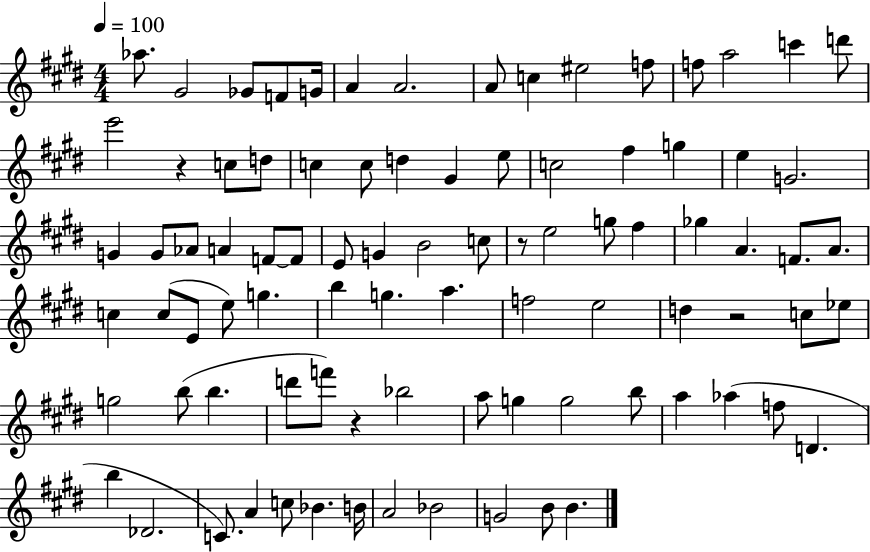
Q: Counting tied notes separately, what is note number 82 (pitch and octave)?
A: G4